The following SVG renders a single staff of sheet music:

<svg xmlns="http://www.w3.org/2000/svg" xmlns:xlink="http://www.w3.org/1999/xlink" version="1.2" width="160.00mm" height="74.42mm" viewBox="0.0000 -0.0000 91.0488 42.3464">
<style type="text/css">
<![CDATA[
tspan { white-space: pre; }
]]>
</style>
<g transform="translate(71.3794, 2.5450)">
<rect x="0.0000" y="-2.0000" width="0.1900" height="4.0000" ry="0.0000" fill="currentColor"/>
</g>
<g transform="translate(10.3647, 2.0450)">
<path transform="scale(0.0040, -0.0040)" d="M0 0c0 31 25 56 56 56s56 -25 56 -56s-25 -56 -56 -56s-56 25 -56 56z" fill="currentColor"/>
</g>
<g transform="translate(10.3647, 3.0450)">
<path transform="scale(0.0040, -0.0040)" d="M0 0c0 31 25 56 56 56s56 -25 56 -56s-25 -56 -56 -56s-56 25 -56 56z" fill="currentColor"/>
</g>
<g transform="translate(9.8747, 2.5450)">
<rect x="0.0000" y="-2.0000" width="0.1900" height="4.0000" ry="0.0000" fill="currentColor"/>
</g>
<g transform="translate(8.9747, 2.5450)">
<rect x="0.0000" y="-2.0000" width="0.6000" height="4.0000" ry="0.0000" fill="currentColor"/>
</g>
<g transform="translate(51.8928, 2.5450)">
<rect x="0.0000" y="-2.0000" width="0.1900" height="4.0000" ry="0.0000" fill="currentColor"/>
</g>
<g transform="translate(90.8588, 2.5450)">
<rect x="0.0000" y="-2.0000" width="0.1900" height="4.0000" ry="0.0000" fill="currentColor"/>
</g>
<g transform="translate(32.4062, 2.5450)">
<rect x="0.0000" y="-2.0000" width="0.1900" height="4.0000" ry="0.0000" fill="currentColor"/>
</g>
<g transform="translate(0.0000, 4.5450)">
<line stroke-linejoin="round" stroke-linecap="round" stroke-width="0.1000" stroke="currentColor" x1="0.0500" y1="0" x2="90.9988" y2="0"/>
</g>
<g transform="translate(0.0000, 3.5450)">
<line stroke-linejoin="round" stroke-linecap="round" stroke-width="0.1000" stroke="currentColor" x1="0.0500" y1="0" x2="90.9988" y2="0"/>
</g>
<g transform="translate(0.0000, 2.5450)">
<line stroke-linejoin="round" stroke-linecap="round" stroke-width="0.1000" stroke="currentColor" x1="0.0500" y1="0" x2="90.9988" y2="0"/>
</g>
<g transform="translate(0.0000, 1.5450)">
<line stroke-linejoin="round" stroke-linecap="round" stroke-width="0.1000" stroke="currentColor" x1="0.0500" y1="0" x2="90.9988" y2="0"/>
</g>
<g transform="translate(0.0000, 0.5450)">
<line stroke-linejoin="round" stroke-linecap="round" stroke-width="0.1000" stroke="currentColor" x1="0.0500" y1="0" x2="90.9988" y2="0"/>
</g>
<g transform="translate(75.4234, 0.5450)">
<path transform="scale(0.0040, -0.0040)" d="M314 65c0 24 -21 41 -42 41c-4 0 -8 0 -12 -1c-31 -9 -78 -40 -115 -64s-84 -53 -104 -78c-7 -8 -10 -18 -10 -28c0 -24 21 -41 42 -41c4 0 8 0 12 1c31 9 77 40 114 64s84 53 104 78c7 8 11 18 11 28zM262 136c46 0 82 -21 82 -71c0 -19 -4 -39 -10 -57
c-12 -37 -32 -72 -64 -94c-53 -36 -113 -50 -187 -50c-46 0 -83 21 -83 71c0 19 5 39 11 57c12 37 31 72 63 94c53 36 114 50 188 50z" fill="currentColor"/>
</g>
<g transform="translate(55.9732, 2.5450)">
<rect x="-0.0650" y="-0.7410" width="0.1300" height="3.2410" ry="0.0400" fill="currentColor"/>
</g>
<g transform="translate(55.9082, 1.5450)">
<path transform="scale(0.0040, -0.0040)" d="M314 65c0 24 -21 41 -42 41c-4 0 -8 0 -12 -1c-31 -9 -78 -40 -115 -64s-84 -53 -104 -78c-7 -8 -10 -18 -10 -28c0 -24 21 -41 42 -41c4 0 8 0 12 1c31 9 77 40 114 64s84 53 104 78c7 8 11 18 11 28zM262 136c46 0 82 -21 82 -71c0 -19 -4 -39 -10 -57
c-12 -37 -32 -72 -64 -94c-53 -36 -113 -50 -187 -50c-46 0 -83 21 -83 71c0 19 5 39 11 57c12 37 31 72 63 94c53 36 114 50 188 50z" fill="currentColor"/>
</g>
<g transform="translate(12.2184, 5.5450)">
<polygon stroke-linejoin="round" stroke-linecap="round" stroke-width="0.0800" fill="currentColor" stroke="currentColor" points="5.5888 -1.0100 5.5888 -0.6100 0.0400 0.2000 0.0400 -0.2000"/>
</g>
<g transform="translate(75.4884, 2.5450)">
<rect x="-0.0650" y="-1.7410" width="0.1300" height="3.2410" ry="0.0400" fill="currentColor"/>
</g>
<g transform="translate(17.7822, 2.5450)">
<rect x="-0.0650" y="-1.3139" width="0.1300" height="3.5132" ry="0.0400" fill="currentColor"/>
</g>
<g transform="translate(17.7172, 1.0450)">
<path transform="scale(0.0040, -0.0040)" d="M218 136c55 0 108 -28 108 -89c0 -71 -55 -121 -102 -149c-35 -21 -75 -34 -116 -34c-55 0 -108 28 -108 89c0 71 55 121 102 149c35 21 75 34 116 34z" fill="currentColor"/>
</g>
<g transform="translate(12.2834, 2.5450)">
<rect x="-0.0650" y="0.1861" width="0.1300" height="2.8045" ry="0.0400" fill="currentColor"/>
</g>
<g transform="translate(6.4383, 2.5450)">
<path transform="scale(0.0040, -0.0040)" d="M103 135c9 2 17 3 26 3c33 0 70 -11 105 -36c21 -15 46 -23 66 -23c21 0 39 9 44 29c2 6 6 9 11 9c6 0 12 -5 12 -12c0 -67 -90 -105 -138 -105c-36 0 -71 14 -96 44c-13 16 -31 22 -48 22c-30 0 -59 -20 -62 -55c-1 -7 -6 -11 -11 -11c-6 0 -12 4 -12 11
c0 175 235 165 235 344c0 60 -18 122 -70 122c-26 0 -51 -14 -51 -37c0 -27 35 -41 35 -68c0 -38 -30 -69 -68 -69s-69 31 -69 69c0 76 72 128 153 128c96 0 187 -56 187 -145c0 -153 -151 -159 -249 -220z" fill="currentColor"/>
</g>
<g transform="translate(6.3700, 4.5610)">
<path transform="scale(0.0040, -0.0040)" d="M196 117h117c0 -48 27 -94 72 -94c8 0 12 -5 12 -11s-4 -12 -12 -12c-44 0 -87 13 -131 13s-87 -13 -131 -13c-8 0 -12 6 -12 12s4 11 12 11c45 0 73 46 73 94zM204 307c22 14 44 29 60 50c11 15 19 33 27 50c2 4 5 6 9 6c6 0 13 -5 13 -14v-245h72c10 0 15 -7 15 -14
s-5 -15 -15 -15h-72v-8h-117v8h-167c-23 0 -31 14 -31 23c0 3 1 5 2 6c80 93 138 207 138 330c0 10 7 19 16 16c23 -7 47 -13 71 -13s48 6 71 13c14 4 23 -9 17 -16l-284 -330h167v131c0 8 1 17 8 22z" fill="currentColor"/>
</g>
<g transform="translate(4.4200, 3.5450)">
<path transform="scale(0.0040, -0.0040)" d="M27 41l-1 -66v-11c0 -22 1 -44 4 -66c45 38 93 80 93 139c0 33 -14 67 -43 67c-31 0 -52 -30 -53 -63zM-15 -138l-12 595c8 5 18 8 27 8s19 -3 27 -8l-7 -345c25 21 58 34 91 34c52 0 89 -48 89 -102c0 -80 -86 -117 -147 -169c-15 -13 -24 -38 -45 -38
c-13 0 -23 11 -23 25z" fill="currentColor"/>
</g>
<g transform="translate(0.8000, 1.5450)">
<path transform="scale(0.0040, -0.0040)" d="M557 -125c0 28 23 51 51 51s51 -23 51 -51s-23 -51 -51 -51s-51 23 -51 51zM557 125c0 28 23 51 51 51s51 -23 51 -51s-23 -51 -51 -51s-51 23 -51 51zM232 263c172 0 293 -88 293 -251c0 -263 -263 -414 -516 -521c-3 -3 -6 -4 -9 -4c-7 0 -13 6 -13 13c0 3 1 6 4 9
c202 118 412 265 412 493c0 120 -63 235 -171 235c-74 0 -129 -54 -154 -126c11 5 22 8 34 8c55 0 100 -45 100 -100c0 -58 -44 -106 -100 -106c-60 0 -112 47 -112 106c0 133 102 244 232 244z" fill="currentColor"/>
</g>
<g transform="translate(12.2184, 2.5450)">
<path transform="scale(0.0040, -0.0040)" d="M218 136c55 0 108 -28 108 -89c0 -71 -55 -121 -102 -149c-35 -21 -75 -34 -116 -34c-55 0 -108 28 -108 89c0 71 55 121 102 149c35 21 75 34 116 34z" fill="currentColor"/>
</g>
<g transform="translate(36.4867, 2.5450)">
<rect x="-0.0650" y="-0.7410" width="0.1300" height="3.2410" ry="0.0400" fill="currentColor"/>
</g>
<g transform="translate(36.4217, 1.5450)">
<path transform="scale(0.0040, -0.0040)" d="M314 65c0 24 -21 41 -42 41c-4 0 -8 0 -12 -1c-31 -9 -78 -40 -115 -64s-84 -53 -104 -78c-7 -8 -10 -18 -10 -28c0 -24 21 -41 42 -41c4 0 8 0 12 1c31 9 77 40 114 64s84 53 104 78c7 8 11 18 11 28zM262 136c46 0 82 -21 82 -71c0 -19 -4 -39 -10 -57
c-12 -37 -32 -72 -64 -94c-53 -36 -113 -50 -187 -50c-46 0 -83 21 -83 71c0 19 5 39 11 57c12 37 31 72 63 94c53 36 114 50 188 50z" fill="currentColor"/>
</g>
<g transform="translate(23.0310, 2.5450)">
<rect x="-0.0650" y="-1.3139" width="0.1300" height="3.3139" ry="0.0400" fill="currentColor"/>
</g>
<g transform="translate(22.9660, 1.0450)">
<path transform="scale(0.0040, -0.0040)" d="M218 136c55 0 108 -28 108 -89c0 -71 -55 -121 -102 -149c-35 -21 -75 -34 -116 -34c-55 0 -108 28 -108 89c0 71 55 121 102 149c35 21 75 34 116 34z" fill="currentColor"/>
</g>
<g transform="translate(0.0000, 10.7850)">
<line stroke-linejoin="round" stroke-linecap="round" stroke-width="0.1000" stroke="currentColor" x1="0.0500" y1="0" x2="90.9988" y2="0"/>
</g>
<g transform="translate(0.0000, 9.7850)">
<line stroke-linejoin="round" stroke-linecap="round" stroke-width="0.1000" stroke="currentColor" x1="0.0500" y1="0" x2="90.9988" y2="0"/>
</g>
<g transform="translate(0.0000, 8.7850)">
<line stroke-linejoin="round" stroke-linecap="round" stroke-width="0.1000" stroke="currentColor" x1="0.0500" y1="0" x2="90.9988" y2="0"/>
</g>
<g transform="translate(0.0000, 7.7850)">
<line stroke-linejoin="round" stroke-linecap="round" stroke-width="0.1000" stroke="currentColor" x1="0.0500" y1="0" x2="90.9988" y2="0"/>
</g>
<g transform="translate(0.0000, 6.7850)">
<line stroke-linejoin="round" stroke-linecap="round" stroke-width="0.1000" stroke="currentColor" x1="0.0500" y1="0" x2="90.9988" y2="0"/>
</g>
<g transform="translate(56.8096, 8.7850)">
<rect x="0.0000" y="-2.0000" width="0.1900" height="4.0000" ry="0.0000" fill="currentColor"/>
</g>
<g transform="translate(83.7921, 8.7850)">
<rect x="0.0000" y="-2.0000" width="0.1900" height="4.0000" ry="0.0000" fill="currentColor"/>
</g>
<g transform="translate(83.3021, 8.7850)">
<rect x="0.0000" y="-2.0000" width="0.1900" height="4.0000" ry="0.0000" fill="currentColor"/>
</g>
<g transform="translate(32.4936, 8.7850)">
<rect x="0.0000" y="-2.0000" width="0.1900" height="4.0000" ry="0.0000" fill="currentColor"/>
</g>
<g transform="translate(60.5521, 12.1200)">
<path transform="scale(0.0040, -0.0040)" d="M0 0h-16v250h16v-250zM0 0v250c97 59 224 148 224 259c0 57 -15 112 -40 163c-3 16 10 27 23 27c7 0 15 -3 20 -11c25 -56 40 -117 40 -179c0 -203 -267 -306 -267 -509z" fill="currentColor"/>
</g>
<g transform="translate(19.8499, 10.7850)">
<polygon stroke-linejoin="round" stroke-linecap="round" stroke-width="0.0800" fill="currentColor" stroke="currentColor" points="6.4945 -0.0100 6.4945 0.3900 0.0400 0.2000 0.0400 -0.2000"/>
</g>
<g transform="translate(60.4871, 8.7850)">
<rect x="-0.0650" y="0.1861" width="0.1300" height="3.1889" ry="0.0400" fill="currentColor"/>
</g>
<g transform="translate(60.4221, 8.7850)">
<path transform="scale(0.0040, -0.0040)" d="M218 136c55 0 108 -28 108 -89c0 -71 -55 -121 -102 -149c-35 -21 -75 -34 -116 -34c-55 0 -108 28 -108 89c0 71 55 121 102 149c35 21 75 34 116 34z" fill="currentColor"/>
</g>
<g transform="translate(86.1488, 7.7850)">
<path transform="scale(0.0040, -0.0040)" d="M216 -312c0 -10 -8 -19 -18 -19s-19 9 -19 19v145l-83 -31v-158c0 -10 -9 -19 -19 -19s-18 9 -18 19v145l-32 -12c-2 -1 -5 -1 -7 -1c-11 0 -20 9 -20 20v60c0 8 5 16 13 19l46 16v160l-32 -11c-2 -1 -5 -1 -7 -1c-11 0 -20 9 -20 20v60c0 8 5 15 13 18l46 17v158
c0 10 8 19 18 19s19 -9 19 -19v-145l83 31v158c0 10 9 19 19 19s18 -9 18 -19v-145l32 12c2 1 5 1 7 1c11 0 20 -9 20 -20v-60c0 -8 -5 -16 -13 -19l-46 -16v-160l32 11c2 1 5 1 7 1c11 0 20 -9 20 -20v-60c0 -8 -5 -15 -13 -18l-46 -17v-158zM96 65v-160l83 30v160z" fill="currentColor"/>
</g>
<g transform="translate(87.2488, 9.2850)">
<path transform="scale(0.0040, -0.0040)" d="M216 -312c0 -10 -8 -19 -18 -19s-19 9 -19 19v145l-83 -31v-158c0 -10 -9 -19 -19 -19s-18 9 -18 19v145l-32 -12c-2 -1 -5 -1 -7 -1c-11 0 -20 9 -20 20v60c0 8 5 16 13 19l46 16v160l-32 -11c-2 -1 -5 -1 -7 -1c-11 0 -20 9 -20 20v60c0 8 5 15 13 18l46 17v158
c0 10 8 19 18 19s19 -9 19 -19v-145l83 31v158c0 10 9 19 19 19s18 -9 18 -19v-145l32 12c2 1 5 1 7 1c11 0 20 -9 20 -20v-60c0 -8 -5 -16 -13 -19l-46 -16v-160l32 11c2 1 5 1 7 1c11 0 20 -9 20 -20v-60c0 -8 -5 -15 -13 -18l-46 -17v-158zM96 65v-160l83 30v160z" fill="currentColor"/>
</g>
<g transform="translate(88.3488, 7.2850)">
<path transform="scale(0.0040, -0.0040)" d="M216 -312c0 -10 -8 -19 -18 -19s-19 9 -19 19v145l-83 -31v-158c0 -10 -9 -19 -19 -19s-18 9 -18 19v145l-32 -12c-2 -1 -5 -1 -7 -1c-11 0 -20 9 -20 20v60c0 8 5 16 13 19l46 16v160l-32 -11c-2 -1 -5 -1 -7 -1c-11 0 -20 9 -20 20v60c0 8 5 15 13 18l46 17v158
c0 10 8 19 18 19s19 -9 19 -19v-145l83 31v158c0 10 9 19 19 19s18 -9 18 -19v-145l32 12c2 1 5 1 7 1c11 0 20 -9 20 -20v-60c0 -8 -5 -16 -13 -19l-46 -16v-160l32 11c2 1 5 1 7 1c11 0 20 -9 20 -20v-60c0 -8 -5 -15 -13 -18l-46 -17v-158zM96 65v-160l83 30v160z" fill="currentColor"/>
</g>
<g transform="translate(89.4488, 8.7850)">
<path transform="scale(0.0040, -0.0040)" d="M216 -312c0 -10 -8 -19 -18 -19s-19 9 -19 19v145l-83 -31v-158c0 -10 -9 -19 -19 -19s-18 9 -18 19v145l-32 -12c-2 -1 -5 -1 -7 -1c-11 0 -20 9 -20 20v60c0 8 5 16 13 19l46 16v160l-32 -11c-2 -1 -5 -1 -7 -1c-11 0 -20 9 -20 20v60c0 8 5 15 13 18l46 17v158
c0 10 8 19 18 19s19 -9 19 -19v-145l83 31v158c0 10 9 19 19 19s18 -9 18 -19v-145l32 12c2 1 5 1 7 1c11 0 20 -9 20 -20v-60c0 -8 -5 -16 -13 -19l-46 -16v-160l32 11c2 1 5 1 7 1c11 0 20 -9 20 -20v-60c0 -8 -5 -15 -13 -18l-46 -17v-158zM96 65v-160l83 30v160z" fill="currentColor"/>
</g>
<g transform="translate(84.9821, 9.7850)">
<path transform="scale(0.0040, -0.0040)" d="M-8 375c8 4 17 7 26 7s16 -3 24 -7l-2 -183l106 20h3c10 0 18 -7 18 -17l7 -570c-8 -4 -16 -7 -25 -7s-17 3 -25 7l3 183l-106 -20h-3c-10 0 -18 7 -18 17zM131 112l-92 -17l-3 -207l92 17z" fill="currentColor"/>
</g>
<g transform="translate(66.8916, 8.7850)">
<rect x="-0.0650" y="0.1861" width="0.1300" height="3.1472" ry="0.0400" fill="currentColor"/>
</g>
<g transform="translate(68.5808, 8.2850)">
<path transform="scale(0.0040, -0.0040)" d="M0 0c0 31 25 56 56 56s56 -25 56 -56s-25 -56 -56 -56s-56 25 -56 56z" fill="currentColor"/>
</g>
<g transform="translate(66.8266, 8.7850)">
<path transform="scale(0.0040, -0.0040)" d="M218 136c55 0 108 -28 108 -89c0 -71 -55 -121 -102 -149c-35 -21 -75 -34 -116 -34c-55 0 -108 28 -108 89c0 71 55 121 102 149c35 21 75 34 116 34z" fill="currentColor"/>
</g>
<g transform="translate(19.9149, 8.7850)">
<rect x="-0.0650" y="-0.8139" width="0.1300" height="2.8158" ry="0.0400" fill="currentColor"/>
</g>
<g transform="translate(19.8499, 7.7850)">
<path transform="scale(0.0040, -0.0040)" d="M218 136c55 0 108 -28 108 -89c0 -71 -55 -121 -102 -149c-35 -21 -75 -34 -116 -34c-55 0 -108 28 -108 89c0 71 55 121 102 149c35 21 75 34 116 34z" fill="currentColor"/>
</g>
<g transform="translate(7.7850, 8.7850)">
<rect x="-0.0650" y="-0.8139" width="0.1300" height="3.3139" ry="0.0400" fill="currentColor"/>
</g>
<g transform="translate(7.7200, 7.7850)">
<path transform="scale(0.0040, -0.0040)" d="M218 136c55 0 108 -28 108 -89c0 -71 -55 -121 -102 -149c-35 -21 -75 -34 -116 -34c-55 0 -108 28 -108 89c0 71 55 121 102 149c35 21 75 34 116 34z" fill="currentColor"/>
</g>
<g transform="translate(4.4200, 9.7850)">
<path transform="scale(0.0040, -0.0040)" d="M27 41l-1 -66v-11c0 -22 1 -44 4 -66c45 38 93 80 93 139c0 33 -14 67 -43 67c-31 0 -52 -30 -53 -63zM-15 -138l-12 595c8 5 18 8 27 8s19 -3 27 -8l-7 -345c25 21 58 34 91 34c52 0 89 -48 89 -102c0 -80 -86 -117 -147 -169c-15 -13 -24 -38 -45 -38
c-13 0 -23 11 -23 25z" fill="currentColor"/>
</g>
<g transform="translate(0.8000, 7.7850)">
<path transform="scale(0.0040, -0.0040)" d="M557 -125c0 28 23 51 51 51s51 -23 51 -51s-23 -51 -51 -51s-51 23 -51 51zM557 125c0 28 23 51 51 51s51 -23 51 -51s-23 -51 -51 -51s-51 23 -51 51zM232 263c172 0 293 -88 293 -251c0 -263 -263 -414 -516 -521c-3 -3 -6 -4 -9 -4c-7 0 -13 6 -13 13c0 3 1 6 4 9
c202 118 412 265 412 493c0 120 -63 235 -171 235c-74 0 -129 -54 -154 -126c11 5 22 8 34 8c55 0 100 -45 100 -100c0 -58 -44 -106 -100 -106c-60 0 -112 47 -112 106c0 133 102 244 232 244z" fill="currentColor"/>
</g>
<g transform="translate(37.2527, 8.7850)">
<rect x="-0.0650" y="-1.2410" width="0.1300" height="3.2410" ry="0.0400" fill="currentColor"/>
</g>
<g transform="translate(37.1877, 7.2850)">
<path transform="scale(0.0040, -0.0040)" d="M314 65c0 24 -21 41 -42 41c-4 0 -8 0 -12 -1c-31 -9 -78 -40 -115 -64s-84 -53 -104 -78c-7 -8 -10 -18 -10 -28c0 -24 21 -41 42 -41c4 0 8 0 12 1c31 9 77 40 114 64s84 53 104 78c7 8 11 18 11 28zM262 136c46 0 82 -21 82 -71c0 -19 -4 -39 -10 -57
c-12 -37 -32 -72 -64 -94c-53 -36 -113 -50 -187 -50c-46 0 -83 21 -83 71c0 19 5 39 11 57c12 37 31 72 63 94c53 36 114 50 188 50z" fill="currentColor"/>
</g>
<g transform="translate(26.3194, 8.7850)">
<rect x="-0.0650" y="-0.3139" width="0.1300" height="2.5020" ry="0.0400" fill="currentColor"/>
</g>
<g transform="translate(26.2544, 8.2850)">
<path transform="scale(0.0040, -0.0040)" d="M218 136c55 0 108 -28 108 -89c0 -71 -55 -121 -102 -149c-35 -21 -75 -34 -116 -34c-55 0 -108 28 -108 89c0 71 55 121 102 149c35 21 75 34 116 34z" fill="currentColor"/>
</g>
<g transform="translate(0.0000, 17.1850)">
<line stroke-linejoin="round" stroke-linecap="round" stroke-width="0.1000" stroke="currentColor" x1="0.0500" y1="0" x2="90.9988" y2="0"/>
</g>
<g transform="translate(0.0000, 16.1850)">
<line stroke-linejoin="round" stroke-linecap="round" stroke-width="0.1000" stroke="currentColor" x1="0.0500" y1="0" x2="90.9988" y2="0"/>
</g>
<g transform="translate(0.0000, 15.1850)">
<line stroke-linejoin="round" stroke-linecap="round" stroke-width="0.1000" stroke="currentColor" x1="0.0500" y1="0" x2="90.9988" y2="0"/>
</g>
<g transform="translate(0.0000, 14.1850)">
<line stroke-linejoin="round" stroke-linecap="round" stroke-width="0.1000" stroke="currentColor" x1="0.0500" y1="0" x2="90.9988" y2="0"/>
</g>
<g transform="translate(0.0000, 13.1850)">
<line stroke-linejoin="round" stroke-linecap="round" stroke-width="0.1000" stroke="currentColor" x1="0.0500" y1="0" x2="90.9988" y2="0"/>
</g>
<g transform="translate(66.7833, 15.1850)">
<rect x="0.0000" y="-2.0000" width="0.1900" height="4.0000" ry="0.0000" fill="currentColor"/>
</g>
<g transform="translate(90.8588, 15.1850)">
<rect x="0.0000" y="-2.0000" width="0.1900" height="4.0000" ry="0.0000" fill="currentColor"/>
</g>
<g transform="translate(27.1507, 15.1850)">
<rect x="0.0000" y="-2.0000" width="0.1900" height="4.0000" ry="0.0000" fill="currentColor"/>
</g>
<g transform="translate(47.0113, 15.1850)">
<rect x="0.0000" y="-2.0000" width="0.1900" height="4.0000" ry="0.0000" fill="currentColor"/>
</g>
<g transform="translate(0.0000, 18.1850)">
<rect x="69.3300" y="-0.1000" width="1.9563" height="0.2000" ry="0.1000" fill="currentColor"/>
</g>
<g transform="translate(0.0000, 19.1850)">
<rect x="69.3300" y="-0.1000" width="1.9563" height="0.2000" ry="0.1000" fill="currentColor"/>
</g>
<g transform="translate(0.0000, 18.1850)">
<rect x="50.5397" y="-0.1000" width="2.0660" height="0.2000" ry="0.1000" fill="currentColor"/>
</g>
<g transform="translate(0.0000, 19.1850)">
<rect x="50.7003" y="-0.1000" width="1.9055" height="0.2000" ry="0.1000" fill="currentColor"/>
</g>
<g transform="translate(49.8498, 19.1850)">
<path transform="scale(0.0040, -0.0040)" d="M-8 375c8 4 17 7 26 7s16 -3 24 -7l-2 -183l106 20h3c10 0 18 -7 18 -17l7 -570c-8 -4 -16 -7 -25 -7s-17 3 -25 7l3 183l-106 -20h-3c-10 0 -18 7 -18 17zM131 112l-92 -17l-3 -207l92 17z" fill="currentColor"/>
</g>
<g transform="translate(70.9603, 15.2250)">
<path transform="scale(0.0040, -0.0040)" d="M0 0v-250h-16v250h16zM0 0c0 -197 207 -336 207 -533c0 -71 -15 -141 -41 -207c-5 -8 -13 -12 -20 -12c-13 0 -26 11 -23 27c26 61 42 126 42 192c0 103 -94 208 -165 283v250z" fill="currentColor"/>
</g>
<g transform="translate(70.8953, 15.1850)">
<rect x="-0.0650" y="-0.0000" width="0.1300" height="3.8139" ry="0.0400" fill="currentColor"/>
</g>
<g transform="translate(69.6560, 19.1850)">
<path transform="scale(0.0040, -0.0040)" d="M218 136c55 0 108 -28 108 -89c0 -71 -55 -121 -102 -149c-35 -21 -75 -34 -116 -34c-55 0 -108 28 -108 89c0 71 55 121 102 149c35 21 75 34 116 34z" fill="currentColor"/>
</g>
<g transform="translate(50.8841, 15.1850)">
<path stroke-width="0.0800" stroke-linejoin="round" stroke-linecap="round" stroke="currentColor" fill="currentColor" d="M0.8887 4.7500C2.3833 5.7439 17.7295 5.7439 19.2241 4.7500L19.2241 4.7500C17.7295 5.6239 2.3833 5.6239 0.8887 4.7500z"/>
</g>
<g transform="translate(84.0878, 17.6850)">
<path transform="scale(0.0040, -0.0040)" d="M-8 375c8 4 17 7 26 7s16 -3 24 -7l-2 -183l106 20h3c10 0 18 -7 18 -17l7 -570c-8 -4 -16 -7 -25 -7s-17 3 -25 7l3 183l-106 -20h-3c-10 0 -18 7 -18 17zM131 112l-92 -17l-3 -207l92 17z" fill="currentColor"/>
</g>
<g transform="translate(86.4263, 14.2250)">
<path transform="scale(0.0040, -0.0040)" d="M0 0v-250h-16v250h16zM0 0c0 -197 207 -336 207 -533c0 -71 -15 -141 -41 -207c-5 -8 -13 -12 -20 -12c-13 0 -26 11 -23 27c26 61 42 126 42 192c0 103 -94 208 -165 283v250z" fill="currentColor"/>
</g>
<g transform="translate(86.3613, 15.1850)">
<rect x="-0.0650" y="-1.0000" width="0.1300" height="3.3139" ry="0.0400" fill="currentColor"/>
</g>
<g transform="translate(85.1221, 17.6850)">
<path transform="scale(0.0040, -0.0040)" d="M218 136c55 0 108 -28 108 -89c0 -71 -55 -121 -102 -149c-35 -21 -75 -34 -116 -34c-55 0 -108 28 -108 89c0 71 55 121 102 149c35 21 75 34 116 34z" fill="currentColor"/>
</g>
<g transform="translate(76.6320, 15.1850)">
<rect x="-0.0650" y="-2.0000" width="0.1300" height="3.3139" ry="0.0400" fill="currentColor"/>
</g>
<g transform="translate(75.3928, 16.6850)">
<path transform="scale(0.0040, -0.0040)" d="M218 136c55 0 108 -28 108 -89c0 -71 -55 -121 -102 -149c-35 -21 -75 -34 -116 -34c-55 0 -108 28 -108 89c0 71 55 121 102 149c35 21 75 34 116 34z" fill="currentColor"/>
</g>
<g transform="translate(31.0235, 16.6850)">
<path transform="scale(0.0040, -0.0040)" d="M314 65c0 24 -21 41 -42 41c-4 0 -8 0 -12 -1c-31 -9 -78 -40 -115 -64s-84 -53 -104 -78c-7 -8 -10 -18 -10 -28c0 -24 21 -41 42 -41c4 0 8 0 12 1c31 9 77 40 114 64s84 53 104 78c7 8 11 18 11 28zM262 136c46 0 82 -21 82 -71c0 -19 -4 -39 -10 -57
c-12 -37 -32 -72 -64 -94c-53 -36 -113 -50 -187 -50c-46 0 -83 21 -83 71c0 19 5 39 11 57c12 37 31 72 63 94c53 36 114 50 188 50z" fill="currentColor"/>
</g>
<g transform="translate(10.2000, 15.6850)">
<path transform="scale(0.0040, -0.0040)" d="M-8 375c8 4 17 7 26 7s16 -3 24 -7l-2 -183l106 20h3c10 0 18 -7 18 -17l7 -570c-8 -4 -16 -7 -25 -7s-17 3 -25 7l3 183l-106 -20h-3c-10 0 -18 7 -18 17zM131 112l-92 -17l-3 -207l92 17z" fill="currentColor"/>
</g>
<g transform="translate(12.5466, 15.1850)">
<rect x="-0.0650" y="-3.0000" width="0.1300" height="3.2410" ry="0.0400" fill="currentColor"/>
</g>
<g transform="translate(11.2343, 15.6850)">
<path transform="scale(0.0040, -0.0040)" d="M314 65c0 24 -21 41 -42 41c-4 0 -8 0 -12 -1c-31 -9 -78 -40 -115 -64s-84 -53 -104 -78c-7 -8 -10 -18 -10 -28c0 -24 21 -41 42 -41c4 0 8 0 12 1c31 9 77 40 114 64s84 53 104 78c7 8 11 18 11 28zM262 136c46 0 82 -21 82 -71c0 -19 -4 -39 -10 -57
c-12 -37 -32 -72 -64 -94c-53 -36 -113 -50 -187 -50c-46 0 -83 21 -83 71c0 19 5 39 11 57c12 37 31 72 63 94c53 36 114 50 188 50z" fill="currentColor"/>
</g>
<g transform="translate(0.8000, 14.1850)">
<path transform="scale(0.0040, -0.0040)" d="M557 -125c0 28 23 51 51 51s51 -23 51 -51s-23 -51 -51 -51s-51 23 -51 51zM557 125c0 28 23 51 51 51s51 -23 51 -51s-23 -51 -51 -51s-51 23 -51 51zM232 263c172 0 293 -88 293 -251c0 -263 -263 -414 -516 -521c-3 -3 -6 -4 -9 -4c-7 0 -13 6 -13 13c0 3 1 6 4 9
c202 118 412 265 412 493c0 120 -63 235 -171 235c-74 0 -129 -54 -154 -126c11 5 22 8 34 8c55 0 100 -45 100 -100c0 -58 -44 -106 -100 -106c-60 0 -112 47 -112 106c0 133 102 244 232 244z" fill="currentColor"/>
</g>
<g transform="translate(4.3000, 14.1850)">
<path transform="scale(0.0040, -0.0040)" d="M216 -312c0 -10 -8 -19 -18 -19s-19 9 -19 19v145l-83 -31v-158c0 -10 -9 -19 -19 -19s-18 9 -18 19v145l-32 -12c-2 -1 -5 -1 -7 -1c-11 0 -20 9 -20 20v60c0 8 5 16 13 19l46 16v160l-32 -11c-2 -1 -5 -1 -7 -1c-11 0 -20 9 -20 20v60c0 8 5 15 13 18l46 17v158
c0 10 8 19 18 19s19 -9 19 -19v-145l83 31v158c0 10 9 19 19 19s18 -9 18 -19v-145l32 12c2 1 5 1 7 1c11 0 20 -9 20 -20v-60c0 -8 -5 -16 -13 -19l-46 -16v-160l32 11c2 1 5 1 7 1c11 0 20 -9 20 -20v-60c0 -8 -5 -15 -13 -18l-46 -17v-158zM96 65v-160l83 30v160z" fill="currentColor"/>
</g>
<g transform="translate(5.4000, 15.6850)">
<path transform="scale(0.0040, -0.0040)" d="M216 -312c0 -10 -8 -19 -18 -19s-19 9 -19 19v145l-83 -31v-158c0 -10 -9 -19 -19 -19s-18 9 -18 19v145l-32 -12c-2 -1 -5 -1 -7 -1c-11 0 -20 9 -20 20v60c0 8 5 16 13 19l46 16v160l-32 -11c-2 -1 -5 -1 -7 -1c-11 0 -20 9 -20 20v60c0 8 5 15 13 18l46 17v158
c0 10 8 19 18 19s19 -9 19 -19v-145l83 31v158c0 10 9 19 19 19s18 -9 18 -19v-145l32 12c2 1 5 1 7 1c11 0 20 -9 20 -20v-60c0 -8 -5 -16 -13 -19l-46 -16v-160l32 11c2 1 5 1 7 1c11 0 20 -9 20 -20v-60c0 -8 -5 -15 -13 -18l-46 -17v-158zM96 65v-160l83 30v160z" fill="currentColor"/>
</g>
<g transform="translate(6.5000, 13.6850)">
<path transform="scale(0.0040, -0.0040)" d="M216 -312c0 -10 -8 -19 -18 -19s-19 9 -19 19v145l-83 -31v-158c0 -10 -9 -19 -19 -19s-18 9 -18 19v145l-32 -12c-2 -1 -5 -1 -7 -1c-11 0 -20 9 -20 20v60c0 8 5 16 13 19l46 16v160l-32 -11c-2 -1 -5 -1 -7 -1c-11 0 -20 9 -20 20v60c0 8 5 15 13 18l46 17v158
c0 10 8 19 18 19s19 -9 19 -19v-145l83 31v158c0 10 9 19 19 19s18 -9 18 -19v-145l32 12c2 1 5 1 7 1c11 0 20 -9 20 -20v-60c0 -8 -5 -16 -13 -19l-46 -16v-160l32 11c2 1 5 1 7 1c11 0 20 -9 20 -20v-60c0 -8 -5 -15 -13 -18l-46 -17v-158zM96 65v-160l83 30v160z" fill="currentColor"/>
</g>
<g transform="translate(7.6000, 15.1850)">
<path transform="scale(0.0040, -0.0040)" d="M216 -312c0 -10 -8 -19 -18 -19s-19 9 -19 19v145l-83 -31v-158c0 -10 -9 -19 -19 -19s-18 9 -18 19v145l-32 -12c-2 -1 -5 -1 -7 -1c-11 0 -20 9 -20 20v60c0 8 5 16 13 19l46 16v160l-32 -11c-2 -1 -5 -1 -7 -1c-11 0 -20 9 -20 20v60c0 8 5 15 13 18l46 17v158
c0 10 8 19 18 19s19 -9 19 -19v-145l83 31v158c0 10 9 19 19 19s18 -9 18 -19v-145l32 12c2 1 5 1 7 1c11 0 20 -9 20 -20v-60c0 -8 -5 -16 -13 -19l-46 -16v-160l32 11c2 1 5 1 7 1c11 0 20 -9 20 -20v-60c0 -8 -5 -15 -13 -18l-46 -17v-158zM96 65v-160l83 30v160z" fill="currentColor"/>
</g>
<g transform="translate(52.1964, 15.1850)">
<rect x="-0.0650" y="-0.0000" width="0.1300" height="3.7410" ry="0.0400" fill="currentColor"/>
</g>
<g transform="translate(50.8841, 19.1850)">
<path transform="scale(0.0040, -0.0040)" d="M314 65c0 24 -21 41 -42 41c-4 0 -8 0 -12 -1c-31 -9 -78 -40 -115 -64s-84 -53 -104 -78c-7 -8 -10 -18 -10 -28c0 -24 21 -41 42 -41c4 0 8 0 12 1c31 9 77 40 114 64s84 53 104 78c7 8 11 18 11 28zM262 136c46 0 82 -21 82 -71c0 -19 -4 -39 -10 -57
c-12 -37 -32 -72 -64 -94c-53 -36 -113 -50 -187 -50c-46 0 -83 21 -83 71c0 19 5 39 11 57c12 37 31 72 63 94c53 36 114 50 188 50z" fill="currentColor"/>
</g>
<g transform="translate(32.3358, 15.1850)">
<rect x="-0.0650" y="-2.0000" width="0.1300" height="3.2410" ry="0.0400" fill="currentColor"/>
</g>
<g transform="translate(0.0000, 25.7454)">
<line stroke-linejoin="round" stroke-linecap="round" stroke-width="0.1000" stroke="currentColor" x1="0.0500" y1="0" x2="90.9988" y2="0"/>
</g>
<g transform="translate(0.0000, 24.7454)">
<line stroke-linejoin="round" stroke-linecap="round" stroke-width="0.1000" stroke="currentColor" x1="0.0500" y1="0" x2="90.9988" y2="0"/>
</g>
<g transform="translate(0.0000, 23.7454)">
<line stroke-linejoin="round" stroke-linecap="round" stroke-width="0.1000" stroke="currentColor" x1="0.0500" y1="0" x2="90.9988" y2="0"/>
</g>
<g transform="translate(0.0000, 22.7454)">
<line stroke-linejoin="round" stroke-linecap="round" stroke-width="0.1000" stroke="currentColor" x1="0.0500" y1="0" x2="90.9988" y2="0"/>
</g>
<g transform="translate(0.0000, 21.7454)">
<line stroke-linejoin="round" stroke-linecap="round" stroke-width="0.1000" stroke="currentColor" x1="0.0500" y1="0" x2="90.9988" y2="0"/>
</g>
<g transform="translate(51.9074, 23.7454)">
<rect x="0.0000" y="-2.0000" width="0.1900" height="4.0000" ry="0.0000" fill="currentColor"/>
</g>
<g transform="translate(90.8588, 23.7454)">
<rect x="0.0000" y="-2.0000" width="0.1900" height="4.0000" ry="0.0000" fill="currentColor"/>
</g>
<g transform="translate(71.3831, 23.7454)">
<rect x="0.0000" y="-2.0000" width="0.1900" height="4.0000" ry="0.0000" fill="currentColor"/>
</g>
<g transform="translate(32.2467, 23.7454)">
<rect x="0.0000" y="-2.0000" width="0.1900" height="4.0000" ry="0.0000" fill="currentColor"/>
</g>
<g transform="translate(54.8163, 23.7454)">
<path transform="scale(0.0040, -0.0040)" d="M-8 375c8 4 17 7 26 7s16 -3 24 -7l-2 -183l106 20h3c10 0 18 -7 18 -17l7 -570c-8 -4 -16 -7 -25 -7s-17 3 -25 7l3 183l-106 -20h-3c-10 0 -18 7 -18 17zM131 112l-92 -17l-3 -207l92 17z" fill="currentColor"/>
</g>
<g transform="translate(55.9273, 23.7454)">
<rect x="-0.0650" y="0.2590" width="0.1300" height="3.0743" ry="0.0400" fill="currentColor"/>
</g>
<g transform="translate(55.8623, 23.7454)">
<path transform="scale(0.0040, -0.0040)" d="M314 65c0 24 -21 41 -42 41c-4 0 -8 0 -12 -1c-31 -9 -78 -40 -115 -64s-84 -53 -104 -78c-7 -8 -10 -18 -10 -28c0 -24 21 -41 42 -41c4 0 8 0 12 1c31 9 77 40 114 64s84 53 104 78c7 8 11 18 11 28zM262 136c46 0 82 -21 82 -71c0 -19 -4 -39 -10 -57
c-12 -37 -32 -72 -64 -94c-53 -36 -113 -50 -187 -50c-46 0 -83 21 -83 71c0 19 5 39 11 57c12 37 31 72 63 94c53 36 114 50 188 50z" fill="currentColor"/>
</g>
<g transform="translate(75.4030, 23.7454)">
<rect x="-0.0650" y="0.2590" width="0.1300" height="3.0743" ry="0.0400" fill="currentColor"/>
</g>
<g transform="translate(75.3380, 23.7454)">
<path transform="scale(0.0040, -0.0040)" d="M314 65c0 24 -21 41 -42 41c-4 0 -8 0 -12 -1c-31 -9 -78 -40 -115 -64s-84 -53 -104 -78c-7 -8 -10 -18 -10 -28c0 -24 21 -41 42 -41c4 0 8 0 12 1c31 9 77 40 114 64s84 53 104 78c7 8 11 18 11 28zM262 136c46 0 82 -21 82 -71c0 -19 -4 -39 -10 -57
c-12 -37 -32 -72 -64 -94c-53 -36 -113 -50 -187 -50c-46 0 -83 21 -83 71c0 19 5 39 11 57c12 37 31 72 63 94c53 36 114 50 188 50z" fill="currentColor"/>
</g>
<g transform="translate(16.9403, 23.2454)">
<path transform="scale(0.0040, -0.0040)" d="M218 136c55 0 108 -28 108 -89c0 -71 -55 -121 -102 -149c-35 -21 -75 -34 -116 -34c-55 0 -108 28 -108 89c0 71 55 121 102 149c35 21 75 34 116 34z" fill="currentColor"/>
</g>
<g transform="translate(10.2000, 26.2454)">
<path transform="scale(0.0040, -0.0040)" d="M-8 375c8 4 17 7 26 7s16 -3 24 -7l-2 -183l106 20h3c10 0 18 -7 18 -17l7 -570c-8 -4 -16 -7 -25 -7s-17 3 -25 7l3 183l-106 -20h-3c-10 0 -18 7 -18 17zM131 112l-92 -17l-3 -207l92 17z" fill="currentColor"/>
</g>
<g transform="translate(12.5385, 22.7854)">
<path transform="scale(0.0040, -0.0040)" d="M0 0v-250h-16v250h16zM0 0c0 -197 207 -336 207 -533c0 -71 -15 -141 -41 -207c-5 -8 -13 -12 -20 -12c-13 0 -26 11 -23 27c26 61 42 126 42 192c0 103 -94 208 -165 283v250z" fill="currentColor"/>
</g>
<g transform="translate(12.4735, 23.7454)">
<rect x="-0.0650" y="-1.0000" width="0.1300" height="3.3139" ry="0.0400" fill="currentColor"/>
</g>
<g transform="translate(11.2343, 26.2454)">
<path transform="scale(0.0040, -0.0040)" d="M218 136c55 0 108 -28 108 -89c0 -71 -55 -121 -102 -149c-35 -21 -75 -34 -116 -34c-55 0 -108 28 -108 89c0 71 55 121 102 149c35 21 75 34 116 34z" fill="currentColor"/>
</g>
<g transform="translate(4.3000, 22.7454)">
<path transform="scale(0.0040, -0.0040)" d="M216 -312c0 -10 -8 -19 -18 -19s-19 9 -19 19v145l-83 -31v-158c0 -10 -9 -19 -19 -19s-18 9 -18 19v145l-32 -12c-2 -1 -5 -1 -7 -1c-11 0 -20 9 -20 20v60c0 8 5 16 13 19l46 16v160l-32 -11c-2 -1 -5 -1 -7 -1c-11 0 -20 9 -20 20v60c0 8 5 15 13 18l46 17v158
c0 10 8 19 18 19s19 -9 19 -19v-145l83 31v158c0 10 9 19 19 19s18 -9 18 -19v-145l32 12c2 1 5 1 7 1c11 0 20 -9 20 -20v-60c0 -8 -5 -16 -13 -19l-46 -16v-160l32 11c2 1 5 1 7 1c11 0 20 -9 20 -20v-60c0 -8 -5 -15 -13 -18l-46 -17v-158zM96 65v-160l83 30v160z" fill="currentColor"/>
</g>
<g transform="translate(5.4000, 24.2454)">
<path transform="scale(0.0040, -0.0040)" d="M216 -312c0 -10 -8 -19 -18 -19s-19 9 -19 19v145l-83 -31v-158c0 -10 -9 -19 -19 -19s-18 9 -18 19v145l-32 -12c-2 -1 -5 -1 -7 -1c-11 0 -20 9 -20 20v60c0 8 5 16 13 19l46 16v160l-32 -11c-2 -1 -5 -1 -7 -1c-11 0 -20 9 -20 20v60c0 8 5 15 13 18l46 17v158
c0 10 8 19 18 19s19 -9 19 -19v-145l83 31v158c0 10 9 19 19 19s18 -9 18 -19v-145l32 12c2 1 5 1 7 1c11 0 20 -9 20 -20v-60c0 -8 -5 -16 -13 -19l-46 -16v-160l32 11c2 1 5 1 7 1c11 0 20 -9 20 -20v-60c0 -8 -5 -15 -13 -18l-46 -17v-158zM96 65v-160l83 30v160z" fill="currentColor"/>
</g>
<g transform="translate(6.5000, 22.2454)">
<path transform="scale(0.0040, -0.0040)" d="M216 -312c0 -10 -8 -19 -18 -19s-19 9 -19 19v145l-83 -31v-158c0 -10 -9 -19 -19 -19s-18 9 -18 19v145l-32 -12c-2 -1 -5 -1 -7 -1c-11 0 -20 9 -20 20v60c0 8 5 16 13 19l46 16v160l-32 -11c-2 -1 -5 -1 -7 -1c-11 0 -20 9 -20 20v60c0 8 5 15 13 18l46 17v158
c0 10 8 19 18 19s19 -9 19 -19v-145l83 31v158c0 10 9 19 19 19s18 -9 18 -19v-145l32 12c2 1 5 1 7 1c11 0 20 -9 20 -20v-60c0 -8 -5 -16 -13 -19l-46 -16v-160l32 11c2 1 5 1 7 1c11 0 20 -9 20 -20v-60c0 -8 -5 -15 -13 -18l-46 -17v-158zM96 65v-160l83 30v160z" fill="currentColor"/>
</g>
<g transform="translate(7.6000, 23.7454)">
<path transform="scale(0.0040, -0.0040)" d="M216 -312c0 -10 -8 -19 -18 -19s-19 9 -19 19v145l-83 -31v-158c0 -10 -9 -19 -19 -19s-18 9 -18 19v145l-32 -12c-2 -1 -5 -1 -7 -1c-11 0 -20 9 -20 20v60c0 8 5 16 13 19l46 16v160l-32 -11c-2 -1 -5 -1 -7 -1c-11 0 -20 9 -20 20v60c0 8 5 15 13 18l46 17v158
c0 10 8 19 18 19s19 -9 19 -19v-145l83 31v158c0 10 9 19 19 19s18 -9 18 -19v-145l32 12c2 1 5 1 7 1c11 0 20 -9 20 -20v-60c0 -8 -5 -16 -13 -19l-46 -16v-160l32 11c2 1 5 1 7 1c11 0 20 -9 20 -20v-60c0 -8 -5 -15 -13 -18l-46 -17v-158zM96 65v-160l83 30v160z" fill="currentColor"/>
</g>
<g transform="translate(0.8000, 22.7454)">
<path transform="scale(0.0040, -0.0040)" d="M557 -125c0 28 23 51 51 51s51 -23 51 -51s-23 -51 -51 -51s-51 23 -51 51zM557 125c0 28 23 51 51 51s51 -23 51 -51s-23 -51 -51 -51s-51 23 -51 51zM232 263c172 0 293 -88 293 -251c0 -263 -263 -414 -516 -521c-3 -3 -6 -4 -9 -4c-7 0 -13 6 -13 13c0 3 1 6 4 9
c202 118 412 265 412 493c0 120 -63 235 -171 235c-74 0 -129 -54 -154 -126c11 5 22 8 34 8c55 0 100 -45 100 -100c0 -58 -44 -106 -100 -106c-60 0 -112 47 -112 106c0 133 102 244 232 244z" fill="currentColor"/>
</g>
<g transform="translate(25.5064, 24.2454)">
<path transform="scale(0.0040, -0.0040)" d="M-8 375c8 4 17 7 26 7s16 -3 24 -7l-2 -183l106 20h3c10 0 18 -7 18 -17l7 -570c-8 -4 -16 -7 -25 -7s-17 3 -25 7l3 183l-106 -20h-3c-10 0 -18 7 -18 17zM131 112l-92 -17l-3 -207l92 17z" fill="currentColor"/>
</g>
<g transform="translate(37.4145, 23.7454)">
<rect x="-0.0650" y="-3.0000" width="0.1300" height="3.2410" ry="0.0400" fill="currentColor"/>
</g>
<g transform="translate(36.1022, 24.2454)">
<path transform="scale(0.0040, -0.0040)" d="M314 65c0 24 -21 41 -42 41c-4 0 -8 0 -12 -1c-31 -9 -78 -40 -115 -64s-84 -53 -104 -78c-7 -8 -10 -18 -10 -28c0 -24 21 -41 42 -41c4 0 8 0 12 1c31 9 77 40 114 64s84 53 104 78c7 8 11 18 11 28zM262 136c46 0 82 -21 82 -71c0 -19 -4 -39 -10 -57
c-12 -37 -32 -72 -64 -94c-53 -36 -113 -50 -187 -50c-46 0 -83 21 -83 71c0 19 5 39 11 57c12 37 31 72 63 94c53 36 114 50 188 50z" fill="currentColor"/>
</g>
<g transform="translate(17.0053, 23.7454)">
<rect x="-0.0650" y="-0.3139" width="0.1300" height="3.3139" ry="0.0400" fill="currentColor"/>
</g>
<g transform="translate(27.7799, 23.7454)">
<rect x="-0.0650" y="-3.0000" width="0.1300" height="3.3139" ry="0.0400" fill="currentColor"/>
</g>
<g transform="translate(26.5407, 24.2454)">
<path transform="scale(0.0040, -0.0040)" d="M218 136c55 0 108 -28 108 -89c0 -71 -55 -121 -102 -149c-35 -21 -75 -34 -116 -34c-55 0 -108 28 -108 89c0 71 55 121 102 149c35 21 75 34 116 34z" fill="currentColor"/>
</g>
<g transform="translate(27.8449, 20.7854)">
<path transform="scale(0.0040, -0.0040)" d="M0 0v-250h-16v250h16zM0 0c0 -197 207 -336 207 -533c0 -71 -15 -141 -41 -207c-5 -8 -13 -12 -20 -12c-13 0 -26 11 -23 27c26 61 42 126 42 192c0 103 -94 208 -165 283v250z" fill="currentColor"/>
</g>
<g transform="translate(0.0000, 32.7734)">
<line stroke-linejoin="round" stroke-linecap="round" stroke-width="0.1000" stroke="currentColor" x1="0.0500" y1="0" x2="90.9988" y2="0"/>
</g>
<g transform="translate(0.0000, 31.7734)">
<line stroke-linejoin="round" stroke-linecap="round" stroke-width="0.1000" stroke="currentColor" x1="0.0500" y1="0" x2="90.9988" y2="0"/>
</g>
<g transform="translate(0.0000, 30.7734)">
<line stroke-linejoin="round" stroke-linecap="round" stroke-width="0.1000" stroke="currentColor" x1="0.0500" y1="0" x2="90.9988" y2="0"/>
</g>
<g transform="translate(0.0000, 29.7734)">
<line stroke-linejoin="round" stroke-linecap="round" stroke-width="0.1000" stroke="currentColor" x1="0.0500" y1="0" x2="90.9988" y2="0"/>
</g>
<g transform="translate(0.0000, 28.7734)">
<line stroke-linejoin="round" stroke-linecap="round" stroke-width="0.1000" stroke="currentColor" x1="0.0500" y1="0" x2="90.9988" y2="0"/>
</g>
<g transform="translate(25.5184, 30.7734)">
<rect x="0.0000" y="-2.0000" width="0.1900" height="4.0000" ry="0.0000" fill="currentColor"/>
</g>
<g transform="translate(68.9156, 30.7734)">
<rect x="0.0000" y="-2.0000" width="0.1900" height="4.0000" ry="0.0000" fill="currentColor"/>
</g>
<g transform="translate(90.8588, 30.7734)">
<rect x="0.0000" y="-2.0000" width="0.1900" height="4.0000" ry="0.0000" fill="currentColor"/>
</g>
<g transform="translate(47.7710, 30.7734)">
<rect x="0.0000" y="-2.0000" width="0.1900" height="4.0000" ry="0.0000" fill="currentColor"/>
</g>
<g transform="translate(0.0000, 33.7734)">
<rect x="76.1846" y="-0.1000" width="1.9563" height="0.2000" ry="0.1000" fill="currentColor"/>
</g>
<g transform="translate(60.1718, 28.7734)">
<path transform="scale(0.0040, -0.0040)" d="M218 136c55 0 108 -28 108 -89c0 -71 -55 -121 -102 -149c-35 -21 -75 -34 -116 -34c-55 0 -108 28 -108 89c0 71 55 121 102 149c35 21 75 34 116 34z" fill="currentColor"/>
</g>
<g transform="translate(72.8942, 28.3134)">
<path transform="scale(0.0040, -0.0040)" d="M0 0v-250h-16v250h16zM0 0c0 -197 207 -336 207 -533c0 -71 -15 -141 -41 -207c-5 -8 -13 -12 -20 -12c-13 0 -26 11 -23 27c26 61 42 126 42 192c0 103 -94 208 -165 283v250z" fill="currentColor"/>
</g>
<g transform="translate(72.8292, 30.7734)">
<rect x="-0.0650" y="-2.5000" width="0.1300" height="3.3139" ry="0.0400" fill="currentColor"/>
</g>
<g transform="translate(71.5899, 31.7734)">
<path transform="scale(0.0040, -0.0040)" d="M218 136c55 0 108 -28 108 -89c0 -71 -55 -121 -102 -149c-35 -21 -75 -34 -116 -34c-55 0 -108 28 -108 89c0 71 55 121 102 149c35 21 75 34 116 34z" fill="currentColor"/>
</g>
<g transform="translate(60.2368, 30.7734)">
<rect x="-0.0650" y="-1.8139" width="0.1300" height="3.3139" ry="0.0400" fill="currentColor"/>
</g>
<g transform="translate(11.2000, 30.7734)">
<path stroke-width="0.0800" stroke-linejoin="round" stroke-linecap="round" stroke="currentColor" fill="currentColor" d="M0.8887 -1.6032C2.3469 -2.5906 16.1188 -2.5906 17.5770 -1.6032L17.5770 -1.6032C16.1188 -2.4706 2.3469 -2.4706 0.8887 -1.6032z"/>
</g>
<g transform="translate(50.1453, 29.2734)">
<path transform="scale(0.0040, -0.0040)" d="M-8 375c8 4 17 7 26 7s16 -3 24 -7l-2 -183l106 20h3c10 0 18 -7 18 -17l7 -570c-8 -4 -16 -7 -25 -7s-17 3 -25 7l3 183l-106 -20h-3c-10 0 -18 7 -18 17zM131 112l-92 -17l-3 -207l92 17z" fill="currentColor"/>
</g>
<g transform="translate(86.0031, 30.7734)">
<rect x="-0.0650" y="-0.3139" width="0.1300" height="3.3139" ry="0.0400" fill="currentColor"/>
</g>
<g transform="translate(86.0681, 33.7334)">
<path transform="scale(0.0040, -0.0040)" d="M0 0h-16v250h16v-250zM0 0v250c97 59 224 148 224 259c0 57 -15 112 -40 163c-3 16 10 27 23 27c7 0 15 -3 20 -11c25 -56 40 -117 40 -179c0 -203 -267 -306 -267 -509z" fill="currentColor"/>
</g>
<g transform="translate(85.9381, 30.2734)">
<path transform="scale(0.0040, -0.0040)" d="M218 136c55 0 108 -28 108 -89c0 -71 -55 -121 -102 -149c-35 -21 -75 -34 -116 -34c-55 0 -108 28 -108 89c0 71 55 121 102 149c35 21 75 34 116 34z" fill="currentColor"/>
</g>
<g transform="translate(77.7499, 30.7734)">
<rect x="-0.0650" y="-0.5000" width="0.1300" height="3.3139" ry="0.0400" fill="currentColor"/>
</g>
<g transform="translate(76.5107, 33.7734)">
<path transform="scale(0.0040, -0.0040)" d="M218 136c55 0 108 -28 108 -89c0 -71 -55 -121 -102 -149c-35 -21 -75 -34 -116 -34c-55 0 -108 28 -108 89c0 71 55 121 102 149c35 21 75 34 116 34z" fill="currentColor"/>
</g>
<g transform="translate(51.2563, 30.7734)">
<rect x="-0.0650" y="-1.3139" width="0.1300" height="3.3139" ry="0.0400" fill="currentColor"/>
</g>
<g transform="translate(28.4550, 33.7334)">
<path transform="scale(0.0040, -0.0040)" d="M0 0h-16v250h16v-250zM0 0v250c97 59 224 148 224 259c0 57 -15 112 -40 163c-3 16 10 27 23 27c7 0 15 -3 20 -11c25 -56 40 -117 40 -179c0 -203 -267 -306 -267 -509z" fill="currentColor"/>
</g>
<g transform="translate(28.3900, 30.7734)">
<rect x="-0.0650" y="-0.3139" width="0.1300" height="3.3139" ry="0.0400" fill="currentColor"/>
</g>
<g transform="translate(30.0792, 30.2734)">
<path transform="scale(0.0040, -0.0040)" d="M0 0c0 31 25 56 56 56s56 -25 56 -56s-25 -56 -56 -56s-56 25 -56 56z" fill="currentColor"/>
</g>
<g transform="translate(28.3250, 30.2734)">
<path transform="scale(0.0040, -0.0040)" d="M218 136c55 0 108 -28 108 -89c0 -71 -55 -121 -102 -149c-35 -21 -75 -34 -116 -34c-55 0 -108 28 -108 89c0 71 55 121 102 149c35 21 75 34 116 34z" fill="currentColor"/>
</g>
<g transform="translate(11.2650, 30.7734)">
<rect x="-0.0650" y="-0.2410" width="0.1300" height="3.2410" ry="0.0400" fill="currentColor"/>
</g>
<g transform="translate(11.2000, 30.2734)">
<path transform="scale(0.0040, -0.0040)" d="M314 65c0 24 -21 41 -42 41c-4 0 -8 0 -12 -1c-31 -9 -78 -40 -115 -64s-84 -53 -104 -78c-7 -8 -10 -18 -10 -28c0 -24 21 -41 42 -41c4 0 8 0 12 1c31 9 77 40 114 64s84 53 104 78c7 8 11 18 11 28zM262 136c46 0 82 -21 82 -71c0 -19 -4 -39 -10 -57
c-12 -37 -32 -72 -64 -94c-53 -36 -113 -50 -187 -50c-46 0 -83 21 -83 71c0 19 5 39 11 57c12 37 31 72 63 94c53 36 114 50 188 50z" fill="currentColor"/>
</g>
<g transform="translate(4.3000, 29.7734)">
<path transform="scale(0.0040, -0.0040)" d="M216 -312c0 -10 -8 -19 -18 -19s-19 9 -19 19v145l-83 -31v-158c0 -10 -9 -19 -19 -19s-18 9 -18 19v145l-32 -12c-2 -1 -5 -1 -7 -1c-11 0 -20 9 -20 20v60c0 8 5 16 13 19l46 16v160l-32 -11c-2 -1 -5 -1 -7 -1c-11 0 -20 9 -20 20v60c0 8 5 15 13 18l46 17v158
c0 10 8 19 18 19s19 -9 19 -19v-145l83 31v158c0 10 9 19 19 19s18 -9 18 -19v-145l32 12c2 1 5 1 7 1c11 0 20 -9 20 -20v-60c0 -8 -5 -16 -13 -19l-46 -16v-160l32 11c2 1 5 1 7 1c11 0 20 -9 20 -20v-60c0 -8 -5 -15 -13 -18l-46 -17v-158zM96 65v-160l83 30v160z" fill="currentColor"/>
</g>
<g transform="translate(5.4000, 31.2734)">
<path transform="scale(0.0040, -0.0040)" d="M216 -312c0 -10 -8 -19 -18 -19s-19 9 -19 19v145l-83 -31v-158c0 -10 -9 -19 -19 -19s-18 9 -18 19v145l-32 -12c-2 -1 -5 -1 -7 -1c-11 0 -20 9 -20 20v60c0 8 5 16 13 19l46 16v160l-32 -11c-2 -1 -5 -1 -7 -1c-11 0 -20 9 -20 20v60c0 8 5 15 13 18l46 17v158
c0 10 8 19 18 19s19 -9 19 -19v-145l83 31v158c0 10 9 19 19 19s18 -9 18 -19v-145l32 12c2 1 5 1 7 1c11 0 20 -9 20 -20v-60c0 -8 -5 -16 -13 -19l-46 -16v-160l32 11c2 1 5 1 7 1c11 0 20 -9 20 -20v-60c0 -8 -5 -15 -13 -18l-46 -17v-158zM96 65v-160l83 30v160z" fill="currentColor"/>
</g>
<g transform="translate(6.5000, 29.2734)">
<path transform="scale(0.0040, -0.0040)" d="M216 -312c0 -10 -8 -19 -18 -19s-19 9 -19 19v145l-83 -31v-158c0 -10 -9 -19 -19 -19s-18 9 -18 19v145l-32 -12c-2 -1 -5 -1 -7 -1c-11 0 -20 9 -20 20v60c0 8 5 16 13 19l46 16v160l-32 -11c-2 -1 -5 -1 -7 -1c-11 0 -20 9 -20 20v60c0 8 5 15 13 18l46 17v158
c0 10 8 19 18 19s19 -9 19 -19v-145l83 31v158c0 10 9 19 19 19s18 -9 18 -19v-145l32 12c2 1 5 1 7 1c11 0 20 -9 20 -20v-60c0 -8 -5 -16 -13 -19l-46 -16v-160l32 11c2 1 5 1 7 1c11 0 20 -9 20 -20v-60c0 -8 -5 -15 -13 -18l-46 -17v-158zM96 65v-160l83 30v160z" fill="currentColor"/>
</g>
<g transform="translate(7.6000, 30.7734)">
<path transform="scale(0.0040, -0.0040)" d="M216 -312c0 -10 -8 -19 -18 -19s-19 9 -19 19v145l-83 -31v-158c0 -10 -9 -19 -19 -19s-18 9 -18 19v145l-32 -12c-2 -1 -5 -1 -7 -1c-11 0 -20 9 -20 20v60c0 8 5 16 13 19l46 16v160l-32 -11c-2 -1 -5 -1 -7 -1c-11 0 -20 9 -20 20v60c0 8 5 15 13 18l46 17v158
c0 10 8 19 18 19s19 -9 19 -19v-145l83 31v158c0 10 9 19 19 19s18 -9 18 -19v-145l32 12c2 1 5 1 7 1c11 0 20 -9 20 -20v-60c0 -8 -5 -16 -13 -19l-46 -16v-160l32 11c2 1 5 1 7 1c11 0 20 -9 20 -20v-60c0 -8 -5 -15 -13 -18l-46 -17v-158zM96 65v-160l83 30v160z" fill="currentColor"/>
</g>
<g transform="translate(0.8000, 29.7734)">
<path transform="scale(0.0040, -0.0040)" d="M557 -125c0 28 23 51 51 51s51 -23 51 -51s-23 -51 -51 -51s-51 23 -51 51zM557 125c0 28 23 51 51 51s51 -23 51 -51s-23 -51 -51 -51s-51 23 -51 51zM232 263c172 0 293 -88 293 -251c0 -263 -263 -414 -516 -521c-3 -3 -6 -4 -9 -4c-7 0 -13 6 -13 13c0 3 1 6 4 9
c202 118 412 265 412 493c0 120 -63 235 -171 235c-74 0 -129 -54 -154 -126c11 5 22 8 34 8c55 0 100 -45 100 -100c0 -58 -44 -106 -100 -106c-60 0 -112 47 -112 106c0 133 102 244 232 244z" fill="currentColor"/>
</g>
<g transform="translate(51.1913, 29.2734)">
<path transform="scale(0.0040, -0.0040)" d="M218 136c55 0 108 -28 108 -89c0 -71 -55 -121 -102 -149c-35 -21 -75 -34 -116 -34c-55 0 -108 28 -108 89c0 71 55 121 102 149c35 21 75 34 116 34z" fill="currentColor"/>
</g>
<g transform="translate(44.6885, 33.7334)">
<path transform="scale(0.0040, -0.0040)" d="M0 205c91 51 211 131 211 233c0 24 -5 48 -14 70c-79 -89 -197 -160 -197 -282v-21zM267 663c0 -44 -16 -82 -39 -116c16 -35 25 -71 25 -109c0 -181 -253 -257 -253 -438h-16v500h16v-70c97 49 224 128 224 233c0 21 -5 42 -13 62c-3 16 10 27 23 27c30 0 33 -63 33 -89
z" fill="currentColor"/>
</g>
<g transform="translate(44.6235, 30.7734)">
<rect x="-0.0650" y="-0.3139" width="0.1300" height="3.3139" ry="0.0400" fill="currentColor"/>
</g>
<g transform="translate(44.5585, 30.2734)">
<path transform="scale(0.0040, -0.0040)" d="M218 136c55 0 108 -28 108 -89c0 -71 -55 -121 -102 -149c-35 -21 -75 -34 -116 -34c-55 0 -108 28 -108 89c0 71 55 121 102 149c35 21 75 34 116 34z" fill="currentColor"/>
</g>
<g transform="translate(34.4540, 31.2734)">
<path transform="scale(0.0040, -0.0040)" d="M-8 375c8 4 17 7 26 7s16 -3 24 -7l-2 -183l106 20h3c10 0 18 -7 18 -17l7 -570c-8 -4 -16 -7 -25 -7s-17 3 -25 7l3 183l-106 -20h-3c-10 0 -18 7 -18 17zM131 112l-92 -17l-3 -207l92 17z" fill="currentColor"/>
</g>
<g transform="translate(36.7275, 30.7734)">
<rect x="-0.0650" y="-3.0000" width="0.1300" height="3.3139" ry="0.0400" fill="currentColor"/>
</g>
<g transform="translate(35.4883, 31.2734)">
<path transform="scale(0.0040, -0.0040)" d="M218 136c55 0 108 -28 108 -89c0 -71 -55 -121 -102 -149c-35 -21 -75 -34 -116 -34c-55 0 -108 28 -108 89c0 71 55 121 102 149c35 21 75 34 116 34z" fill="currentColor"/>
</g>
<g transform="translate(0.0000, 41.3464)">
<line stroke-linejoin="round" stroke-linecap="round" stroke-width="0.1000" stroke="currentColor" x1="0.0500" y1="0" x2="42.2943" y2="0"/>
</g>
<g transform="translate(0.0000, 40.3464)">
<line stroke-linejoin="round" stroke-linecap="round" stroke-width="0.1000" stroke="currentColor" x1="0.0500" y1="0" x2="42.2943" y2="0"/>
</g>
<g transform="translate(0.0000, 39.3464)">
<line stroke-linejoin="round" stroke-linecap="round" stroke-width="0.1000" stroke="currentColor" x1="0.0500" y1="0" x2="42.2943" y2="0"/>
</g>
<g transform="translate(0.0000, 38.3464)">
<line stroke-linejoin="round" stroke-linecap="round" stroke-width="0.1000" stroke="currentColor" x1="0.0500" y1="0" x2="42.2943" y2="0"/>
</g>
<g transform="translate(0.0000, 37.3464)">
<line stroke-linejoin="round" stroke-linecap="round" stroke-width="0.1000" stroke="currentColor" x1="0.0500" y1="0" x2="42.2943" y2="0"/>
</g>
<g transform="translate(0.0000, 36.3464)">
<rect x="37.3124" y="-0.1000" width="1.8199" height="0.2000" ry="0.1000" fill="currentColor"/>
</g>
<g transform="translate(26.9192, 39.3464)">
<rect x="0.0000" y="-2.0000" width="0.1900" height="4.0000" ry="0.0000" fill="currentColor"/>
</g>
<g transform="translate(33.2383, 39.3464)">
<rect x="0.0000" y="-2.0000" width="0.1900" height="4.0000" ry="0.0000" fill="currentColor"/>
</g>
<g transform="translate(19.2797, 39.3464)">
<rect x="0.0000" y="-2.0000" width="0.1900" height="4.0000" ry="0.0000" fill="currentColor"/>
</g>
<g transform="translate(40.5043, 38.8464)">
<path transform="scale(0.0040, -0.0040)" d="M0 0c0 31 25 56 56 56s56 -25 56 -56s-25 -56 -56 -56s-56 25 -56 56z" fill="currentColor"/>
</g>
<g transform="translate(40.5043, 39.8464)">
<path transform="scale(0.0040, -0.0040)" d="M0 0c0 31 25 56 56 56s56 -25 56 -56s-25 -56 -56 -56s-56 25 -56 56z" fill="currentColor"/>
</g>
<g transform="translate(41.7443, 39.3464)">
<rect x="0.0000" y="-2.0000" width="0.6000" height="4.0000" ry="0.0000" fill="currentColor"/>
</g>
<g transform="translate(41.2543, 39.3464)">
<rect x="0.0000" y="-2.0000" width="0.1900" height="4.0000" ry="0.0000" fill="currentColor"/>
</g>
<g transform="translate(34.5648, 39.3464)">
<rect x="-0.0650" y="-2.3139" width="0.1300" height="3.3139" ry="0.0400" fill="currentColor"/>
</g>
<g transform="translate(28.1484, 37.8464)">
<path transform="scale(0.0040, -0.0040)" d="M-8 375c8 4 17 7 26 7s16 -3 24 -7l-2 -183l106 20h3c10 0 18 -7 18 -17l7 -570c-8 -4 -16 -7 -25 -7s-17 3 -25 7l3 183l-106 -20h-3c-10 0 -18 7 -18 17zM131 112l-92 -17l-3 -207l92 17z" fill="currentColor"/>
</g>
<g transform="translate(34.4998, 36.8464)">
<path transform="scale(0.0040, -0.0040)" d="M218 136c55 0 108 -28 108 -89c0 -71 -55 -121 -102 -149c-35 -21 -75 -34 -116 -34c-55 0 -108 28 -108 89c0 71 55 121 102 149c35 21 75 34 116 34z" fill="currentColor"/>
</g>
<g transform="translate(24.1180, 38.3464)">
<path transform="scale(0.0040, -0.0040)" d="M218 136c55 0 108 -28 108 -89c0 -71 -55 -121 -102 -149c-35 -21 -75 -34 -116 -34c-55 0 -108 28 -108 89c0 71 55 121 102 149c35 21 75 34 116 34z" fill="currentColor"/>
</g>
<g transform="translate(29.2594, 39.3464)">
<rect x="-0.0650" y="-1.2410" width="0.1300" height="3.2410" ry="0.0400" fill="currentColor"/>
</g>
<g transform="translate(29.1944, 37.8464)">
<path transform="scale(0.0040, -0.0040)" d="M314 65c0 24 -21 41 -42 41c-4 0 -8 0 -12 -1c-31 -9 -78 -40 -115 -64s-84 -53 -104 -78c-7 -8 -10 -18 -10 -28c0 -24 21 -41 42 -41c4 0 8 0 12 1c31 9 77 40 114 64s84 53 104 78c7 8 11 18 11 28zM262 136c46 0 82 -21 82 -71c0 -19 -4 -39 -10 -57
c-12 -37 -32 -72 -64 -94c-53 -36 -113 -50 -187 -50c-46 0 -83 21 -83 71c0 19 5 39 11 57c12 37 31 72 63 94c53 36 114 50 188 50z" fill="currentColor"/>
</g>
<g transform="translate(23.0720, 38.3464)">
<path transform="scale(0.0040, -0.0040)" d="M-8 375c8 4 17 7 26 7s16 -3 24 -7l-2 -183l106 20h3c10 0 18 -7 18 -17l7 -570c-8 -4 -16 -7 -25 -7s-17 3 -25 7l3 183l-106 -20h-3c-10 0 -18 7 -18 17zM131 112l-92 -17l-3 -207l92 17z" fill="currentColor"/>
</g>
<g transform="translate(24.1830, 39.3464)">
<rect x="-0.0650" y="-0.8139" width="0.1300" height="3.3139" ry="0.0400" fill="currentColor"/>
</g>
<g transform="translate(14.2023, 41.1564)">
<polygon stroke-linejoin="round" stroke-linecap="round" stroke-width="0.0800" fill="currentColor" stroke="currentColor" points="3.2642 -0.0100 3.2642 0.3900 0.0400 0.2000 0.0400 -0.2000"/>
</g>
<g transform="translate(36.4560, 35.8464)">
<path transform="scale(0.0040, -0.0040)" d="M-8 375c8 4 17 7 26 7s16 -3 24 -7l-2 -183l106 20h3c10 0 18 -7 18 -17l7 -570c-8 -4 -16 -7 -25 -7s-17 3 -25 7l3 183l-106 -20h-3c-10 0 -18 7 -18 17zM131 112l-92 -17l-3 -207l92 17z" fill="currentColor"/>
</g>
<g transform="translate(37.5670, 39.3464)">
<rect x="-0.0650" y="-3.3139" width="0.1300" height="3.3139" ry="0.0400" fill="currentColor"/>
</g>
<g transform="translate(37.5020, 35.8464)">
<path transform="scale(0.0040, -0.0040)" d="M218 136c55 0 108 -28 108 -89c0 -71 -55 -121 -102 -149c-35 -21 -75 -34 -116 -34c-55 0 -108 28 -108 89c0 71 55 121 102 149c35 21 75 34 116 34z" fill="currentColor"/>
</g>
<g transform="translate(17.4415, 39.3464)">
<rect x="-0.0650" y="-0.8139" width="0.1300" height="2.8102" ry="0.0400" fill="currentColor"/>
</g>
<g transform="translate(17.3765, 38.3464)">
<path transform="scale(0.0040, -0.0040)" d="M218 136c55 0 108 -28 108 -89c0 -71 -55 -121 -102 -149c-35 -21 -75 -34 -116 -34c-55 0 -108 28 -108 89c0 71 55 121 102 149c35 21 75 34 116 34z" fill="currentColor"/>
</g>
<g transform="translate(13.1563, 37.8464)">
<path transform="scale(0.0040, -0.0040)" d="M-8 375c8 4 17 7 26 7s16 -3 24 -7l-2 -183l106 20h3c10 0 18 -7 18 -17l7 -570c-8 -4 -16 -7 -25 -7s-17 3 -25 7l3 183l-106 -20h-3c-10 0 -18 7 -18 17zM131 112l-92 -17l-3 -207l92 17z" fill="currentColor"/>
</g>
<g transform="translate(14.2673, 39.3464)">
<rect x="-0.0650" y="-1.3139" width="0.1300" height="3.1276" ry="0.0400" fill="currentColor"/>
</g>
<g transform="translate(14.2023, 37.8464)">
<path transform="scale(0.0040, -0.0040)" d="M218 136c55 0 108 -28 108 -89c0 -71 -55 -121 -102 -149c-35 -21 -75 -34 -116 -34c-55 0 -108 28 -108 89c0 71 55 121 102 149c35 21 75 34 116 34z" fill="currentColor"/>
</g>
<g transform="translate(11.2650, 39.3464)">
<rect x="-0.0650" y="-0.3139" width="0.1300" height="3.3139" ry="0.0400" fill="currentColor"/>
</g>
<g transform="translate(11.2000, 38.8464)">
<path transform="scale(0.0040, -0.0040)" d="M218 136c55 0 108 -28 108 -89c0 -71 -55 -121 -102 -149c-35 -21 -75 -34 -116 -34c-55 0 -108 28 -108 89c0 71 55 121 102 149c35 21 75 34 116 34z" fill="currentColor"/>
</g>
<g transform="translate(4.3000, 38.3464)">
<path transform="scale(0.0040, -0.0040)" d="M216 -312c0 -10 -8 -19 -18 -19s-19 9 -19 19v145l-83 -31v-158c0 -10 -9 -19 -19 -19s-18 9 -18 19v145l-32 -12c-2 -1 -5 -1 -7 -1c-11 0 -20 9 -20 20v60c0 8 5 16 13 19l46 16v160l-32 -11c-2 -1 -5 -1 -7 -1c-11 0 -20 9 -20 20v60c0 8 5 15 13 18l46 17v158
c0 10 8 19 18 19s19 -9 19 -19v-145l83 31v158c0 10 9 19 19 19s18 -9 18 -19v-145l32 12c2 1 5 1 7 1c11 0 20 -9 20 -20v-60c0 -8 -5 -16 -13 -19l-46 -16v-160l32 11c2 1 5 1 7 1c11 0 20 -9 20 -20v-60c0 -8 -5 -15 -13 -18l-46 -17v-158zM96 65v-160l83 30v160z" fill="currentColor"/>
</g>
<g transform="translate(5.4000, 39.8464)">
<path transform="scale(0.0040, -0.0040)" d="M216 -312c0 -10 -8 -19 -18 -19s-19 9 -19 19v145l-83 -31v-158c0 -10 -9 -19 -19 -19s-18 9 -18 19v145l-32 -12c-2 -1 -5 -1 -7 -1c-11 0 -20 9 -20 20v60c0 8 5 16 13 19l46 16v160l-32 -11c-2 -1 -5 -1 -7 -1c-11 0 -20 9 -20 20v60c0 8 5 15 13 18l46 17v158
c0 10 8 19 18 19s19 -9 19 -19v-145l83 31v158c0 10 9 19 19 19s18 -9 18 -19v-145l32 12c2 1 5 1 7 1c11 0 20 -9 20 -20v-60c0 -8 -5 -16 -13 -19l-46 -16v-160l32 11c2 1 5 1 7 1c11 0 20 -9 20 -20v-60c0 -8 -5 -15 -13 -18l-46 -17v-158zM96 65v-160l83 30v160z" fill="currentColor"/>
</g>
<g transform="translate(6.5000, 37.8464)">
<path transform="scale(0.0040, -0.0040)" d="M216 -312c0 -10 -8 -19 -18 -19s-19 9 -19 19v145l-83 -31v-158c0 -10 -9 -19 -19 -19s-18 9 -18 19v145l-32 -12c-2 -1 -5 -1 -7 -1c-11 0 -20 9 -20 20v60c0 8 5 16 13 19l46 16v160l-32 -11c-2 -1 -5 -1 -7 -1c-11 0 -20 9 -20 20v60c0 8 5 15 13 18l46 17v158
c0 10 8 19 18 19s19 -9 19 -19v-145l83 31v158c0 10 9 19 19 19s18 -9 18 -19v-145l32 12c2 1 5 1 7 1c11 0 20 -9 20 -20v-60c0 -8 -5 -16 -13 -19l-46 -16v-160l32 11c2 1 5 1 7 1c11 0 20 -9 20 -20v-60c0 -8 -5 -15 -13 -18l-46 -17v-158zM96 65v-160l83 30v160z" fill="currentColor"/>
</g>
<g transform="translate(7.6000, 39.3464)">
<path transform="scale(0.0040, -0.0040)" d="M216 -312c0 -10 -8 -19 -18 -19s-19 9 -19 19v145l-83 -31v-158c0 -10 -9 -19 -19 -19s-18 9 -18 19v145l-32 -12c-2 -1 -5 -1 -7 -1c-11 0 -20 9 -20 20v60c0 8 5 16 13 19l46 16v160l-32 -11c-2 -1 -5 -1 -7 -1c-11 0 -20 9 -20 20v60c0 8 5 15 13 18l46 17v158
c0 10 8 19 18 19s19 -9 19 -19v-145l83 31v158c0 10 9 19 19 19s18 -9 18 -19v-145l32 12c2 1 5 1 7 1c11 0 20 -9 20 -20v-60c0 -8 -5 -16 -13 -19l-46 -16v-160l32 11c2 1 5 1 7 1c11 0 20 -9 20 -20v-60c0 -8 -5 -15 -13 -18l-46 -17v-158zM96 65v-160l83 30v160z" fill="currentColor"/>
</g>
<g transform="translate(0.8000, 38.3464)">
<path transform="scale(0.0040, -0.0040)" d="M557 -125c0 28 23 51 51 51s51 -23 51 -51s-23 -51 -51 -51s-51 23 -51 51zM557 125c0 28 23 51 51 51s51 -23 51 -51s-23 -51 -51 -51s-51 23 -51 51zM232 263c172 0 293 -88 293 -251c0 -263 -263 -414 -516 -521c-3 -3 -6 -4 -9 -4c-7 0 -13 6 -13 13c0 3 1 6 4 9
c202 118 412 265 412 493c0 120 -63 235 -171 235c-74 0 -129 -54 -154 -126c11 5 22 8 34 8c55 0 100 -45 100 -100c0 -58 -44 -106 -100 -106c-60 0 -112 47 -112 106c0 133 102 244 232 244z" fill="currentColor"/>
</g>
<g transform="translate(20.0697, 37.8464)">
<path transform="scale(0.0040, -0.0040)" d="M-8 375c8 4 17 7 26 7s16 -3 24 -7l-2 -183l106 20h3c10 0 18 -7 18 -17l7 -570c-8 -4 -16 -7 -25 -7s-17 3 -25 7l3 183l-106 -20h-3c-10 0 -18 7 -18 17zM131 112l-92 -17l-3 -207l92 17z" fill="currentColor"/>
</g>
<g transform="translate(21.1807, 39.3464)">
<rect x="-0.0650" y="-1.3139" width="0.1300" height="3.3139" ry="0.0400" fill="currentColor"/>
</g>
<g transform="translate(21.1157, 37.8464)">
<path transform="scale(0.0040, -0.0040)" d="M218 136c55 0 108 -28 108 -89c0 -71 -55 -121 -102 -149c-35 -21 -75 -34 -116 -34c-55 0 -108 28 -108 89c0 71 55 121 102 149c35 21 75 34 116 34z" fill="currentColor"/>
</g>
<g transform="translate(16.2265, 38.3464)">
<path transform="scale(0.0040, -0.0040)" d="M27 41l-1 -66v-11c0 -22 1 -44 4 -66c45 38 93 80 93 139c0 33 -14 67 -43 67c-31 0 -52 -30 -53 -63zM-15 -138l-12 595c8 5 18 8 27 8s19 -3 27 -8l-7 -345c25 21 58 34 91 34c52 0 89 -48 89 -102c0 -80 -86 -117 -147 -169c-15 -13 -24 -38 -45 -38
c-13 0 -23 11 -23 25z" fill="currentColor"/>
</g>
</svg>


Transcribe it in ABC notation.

X:1
T:
M:2/4
L:1/8
K:F clef=bass
|: D, G, G,2 | F,4 | F,4 | A,4 |
F,2 F, E, | G,4 | D, D,3 ||
K:E clef=bass
=C,4 | A,,4 | =C,,4- | =C,, A,,2 =F,, |
=F,, E,2 =C, | C,4 | =D,4 | D,4 |
E,4- | E,3/2 =C,2 E,/2 | =G,2 A,2 | B,, E,,2 E, |
E,2 =G, _F, | =G,2 =F,2 | =G,4 | B,2 =D2 :|